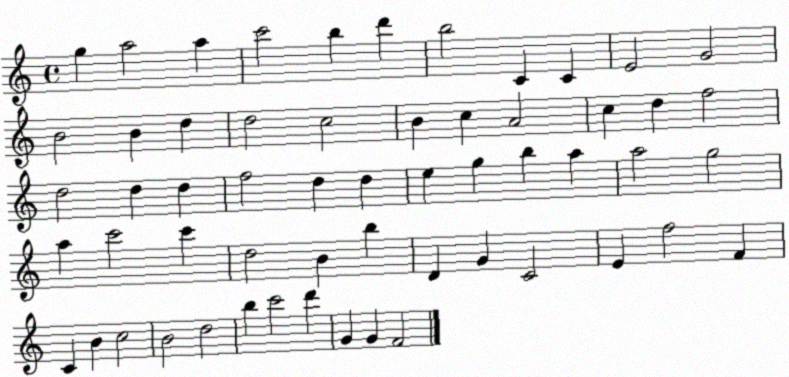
X:1
T:
M:C
L:1/8
K:C
g2 a4 a2 | c'4 b2 d'2 | b4 C2 C2 | E4 G4 |
B4 B2 d2 | d4 c4 | B2 c2 A4 | c2 d2 f4 |
d4 d2 d2 | f4 d2 d2 | e2 g2 b2 a2 | a4 g4 |
a2 c'4 c'2 | d4 B2 b2 | D2 G2 C4 | E2 f4 F2 |
C2 B2 c4 | B4 d4 | b2 c'4 d'2 | G2 G2 F4 |]